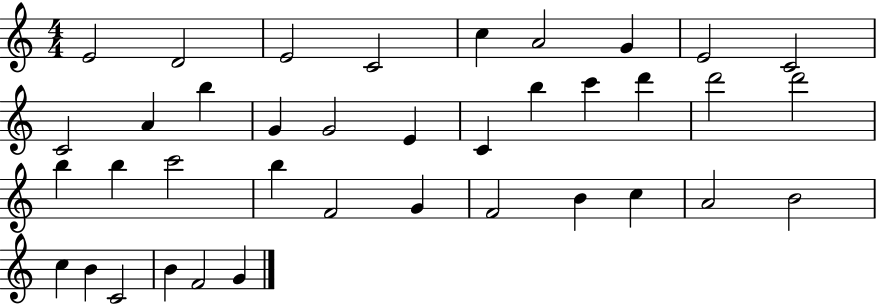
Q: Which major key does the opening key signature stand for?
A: C major